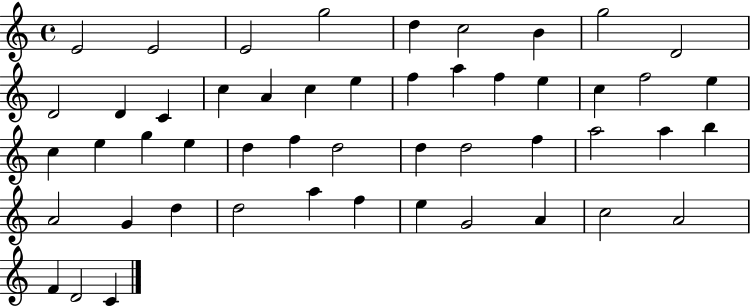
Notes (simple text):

E4/h E4/h E4/h G5/h D5/q C5/h B4/q G5/h D4/h D4/h D4/q C4/q C5/q A4/q C5/q E5/q F5/q A5/q F5/q E5/q C5/q F5/h E5/q C5/q E5/q G5/q E5/q D5/q F5/q D5/h D5/q D5/h F5/q A5/h A5/q B5/q A4/h G4/q D5/q D5/h A5/q F5/q E5/q G4/h A4/q C5/h A4/h F4/q D4/h C4/q